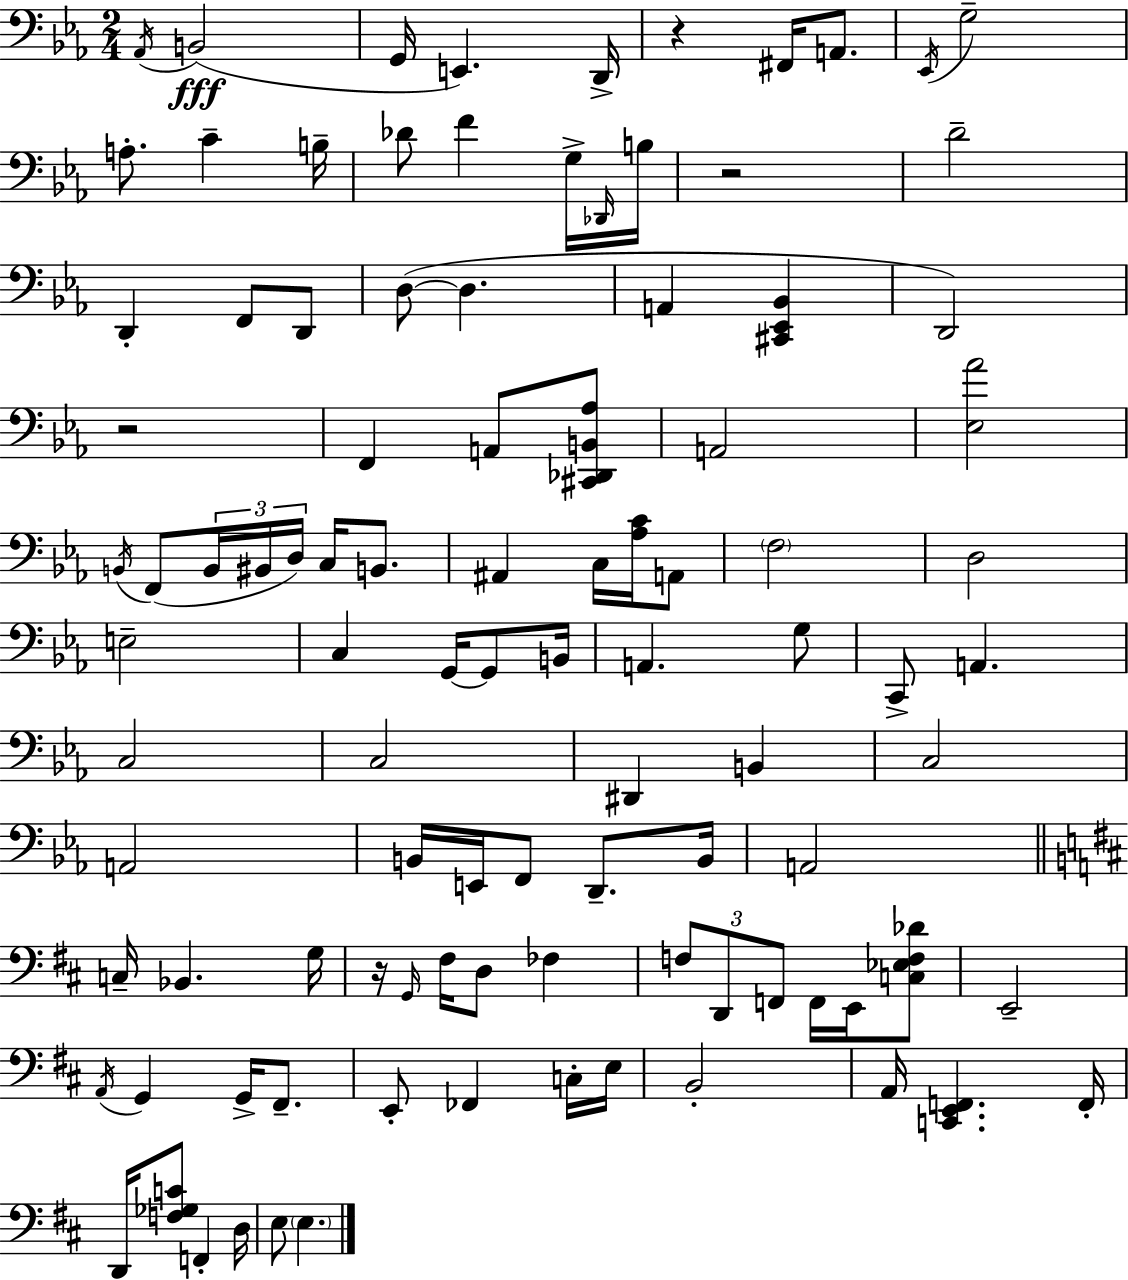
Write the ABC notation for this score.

X:1
T:
M:2/4
L:1/8
K:Cm clef=bass
{/A,,/2} (!fff!=B,,4 | G,,/2 =E,,3) !accent!D,,/2 | z2 ^F,,/2 =A,,3/2 | {/E,,/2} !tenuto!G,4 |
.=A,3/2 !tenuto!C2 !tenuto!=B,/2 | _D F2 !accent!G,/2 {_D,,/2} =B,/2 | z4 | !tenuto!D4 |
.D,,2 F,, D,, | (D,- D,3 | =A,,2 [^C,,E,,B,,]2 | D,,4) |
z4 | F,,2 =A,, [^C,,_D,,=B,,_A,] | =A,,4 | [E,A]4 |
{/=B,,/2} (F,, (3=B,,/2 ^B,,/2 D,/2) C,/2 =B,,3/2 | ^A,,2 C,/2 [_A,C]/2 =A,, | F,4 | D,4 |
!tenuto!=E,4 | C,2 G,,/2- G,, =B,,/2 | =A,,3 G, | !accent!C,, =A,,3 |
C,4 | C,4 | ^D,,2 =B,,2 | C,4 |
=A,,4 | =B,,/2 =E,,/2 F,, !tenuto!D,,3/2 =B,,/2 | =A,,4 ||
K:D clef=bass
!tenuto!=C,/2 _B,,3 G,/2 | z/2 {G,,/2} F,/2 D, _F,2 | (3=F, D,, =F,, =F,,/2 E,,/2 [=C,_E,=F,_D] | !tenuto!E,,4 |
{/A,,/2} G,,2 !accent!G,,/2 !tenuto!F,,3/2 | .E,, _F,,2 .=C,/2 E,/2 | .B,,4 | A,,/2 [=C,,E,,=F,,]3 .=F,,/2 |
D,,/2 [=F,_G,=C] .=F,,2 D,/2 | E, E,3 |]